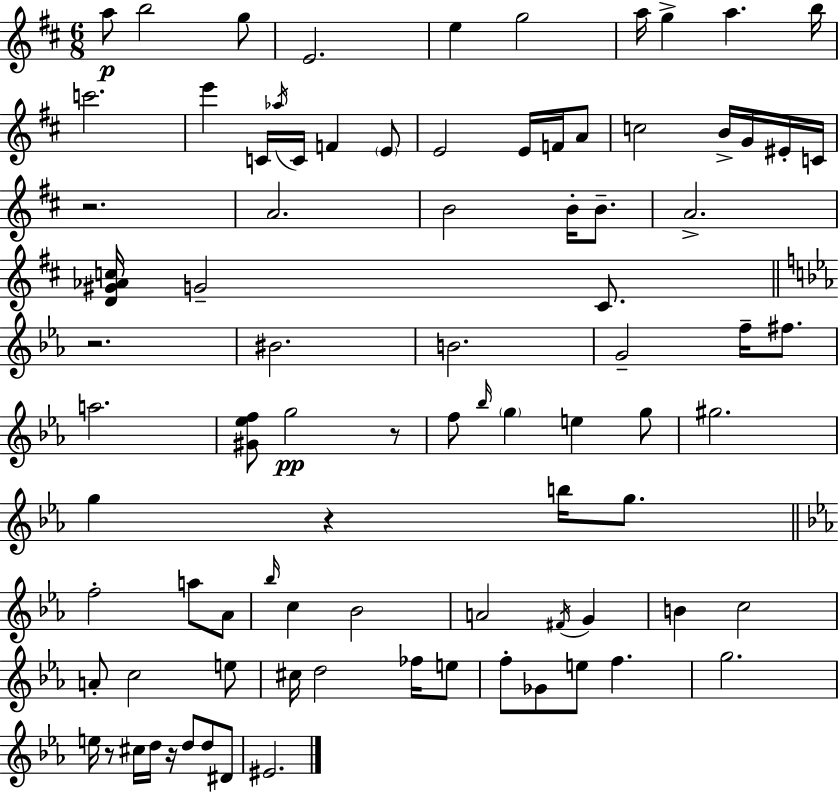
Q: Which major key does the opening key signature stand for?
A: D major